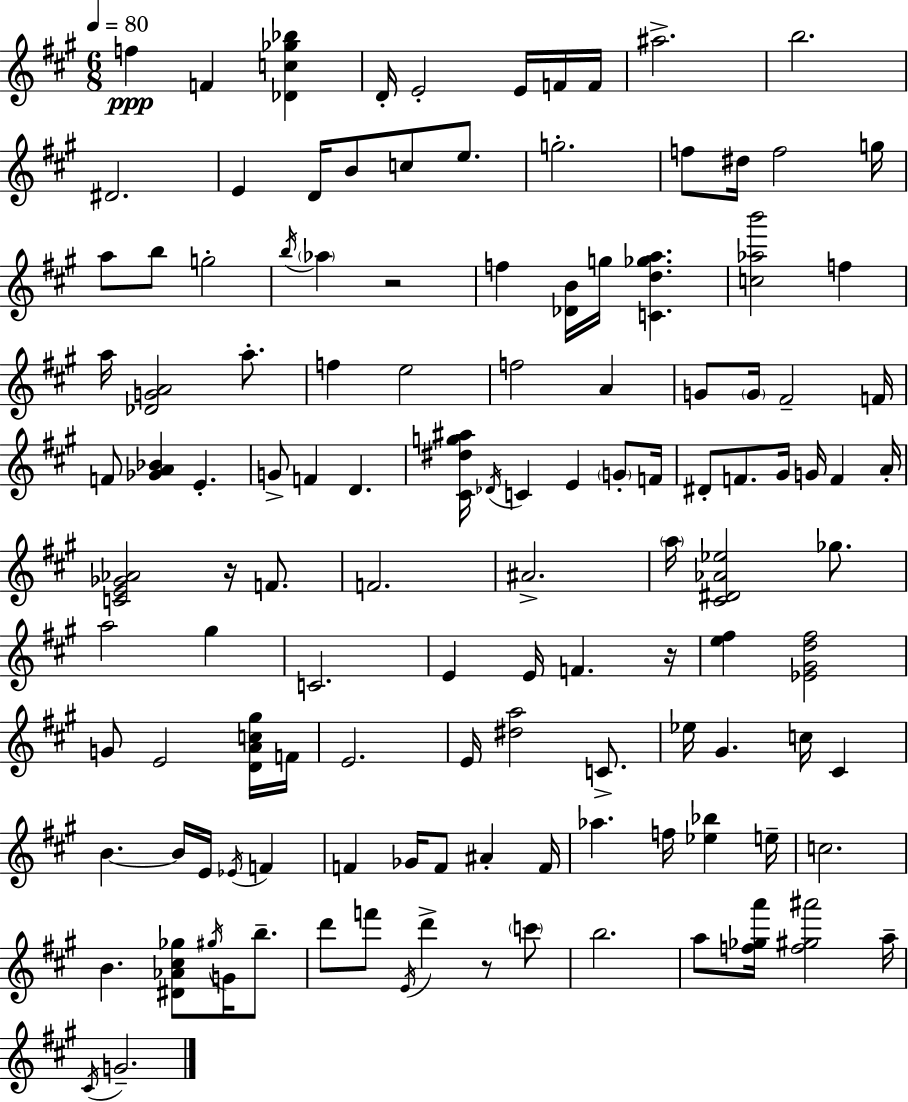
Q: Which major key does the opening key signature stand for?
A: A major